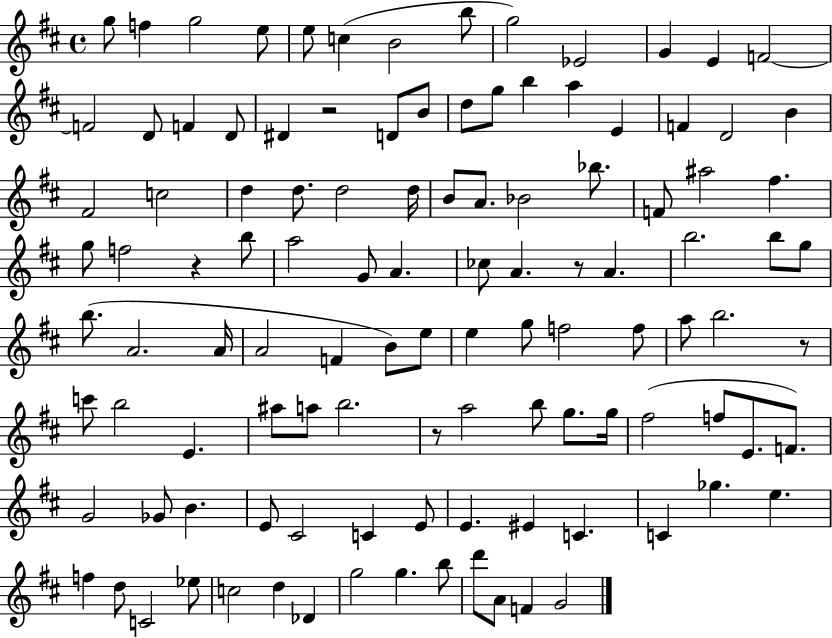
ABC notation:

X:1
T:
M:C
L:1/8
K:D
g =f2 g4 e | e (=c2 B4 b | g4) _E4 | G2 E2 =F4- |
=F4 D =F2 D | ^D2 z4 =D B | d g b2 a2 E2 | =F2 D4 B2 |
F4 =c4 | d2 d3/2 d4 d/2 | B A3/2 _B4 _b3/2 | =F ^a4 ^f3 |
g =f4 z2 b | a4 G A3 | _c A3 z A3 | b6 b g |
(b3/2 A6 A/2 | A4 =F2 B) e | e2 g =f4 =f | a b6 z |
=c' b4 E3 | ^a =a b6 | z a4 b g3/2 g/2 | (f4 =f E3/2 =F3/2) |
G4 _G B3 | E C4 =C2 E | E3 ^E2 =C3 | =C2 _g3 e3 |
=f2 d =C4 _e | =c4 d2 _D2 | g4 g3 b | d' A =F2 G4 |]